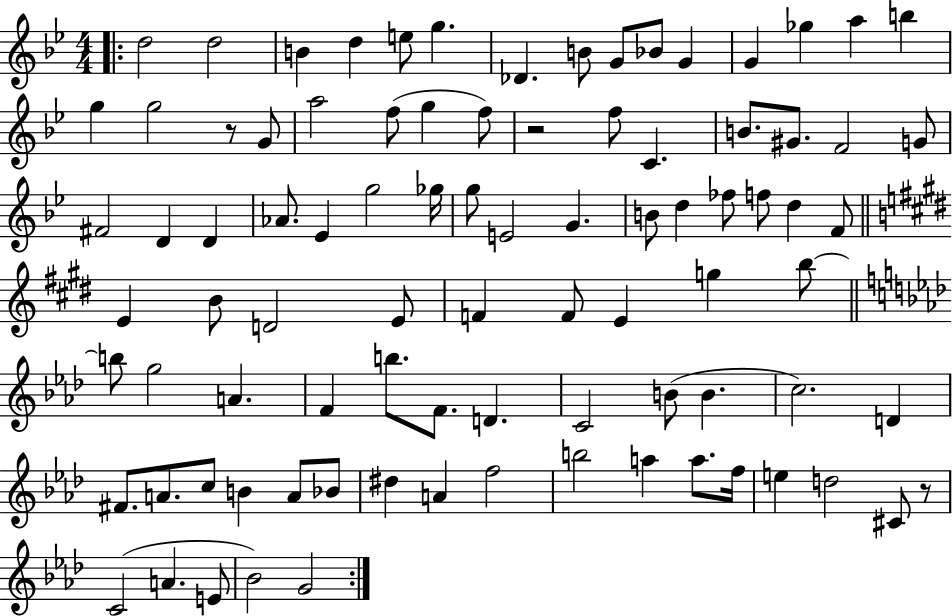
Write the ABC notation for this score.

X:1
T:
M:4/4
L:1/8
K:Bb
|: d4 d4 | =B2 d2 =e g3 | _D3 =B G _B G2 | G2 _g2 a2 =b2 |
g2 g4 z G | a4 (f g2 f) | z4 f C3 | =B3/2 ^G3/2 F4 =G |
^F4 D2 D2 | _A3/2 E2 g4 _g/2 | g =E4 G3 | =B d2 _f =f d2 =F ||
K:E
E2 B =D4 E | =F2 =F E2 =g2 b- ||
K:Ab
=b g4 =A3 | F2 =b3/2 F3/2 =D3 | C4 (=B =B3 | c6) =D2 |
^F3/2 =A3/2 c =B2 =A _B | ^d2 =A2 f4 | =b4 =a2 =a3/2 f/2 | =e2 =d4 ^C z |
(C4 =A3 =E | B4) G4 :|